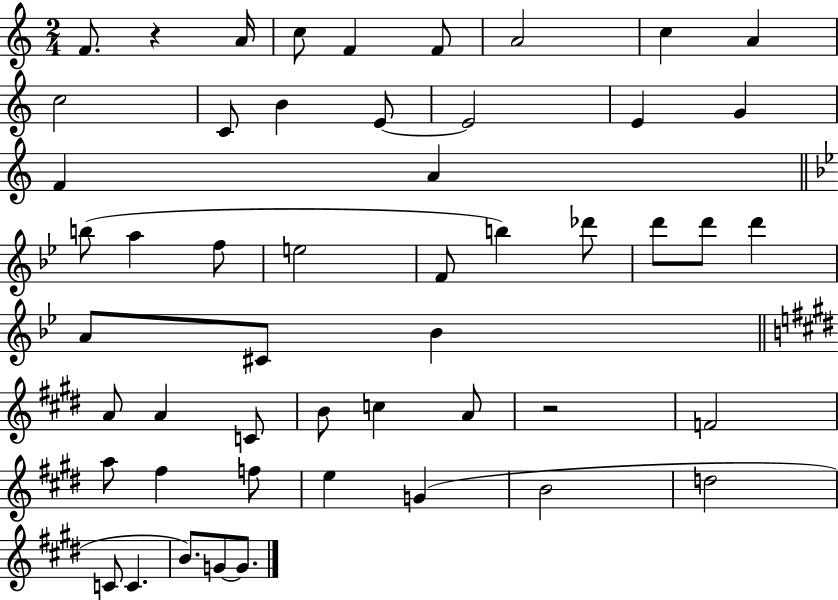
X:1
T:
M:2/4
L:1/8
K:C
F3/2 z2 A/2 | c F2 F | A4 | c2 A2 |
c4 | C B2 E- | E4 | E2 G2 |
F2 A2 ||
K:Gm
(=b a2 f | =e4 | F =b2) _d' | d' d' d'2 |
A ^C B2 ||
K:E
A A2 =C | B =c2 A | z4 | =F4 |
a f2 =f | e2 (=G2 | B4 | =d4 |
=C =C3 | B3/2) =G- =G3/2 |]